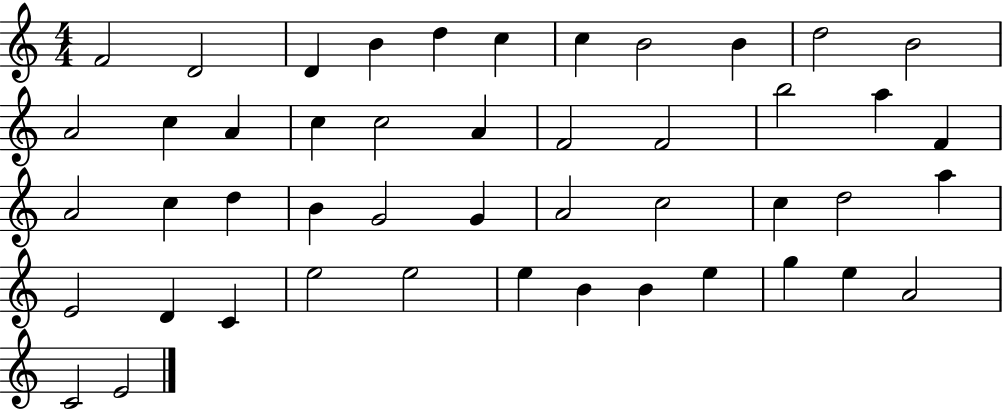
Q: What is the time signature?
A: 4/4